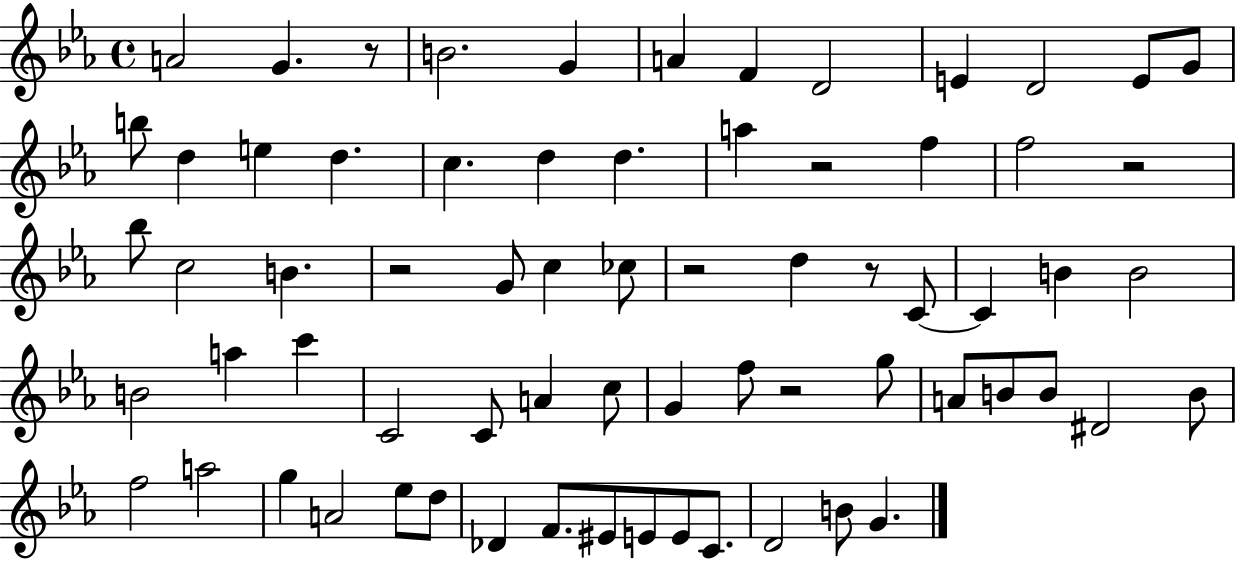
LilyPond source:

{
  \clef treble
  \time 4/4
  \defaultTimeSignature
  \key ees \major
  a'2 g'4. r8 | b'2. g'4 | a'4 f'4 d'2 | e'4 d'2 e'8 g'8 | \break b''8 d''4 e''4 d''4. | c''4. d''4 d''4. | a''4 r2 f''4 | f''2 r2 | \break bes''8 c''2 b'4. | r2 g'8 c''4 ces''8 | r2 d''4 r8 c'8~ | c'4 b'4 b'2 | \break b'2 a''4 c'''4 | c'2 c'8 a'4 c''8 | g'4 f''8 r2 g''8 | a'8 b'8 b'8 dis'2 b'8 | \break f''2 a''2 | g''4 a'2 ees''8 d''8 | des'4 f'8. eis'8 e'8 e'8 c'8. | d'2 b'8 g'4. | \break \bar "|."
}